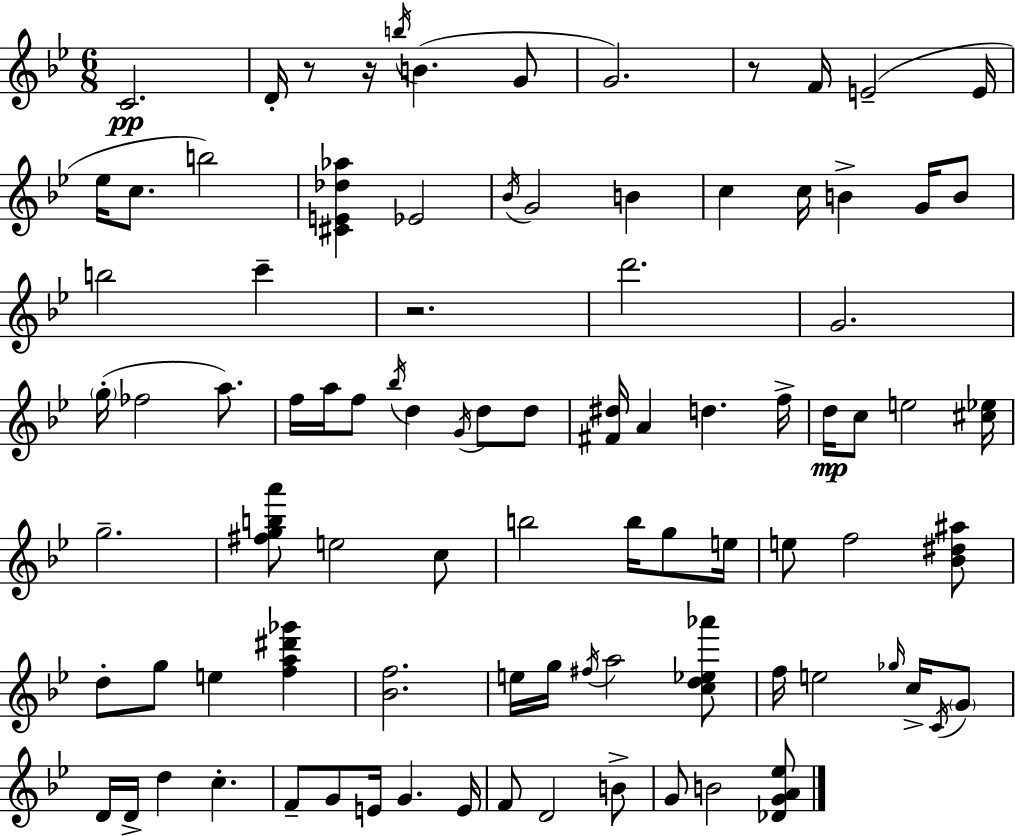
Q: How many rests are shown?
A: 4